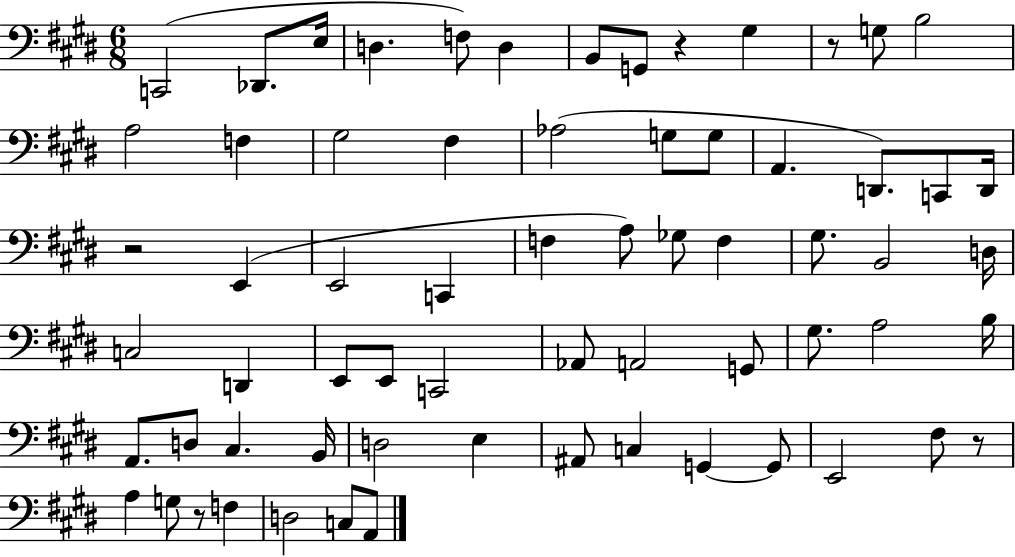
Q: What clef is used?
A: bass